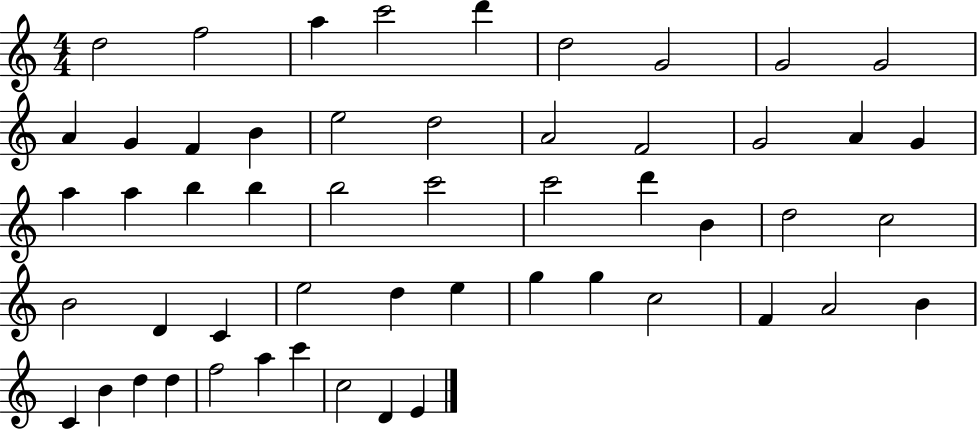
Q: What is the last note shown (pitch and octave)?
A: E4